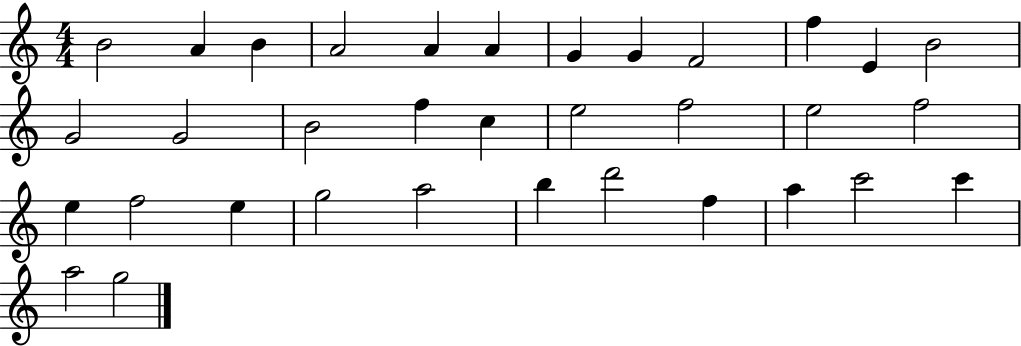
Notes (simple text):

B4/h A4/q B4/q A4/h A4/q A4/q G4/q G4/q F4/h F5/q E4/q B4/h G4/h G4/h B4/h F5/q C5/q E5/h F5/h E5/h F5/h E5/q F5/h E5/q G5/h A5/h B5/q D6/h F5/q A5/q C6/h C6/q A5/h G5/h